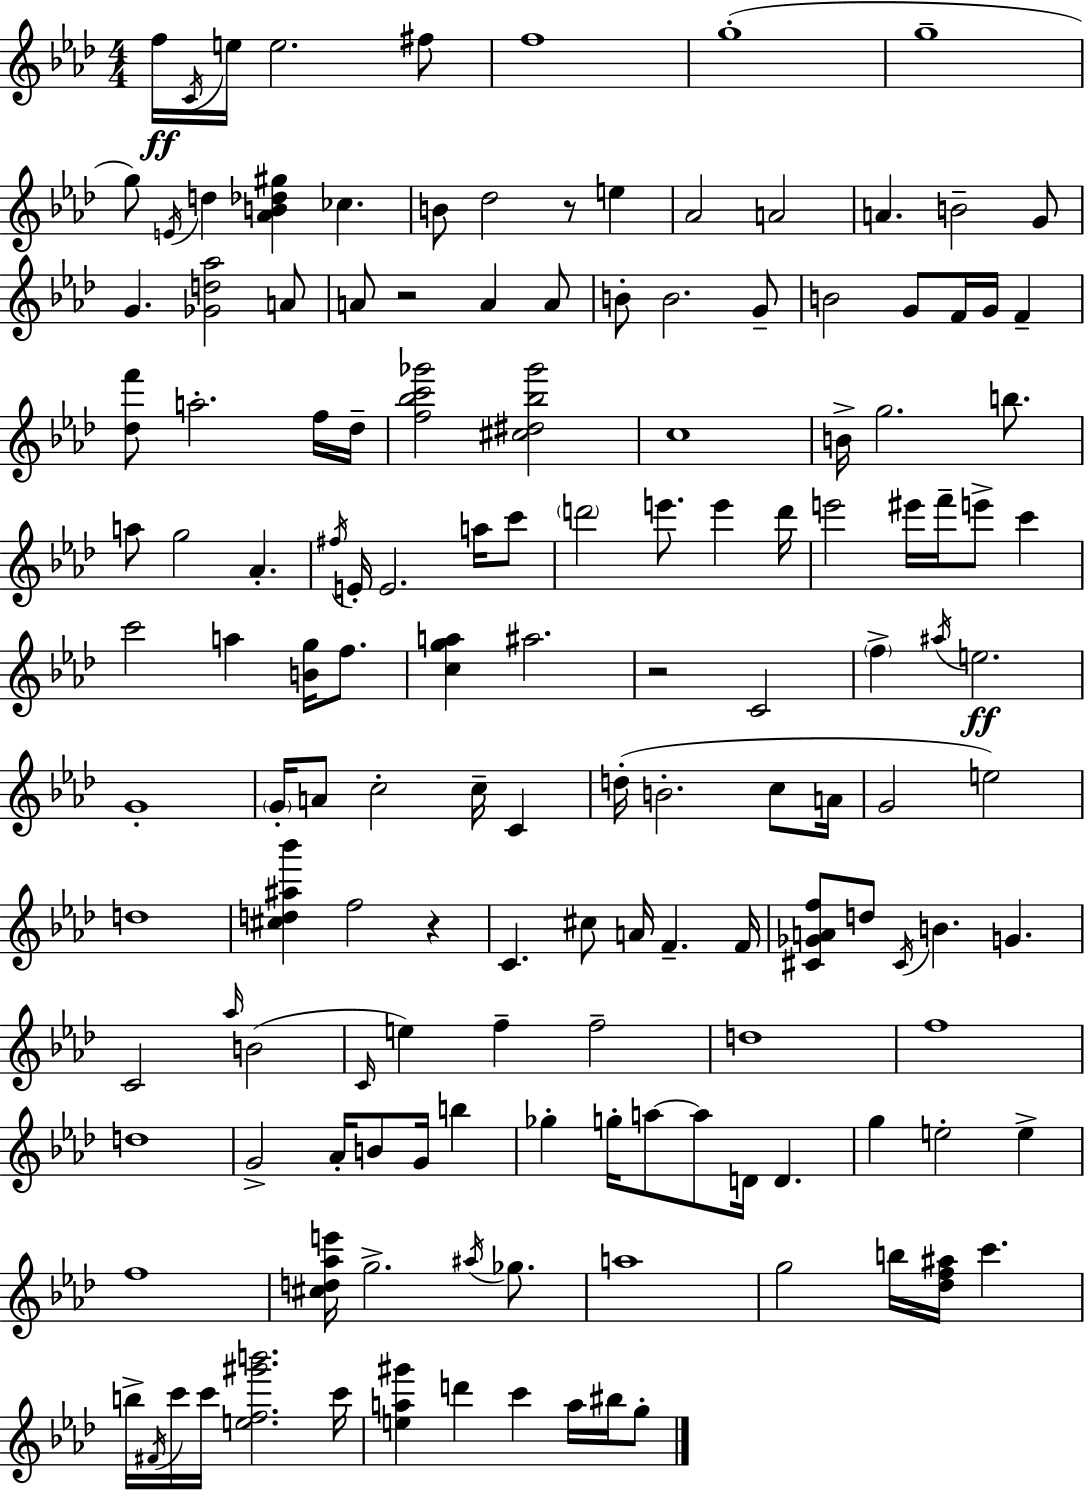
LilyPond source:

{
  \clef treble
  \numericTimeSignature
  \time 4/4
  \key f \minor
  f''16\ff \acciaccatura { c'16 } e''16 e''2. fis''8 | f''1 | g''1-.( | g''1-- | \break g''8) \acciaccatura { e'16 } d''4 <aes' b' des'' gis''>4 ces''4. | b'8 des''2 r8 e''4 | aes'2 a'2 | a'4. b'2-- g'8 | \break g'4. <ges' d'' aes''>2 a'8 | a'8 r2 a'4 a'8 | b'8-. b'2. g'8-- | b'2 g'8 f'16 g'16 f'4-- | \break <des'' f'''>8 a''2.-. f''16 des''16-- | <f'' bes'' c''' ges'''>2 <cis'' dis'' bes'' ges'''>2 | c''1 | b'16-> g''2. b''8. | \break a''8 g''2 aes'4.-. | \acciaccatura { fis''16 } e'16-. e'2. a''16 c'''8 | \parenthesize d'''2 e'''8. e'''4 d'''16 | e'''2 eis'''16 f'''16-- e'''8-> c'''4 | \break c'''2 a''4 <b' g''>16 f''8. | <c'' g'' a''>4 ais''2. | r2 c'2 | \parenthesize f''4-> \acciaccatura { ais''16 }\ff e''2. | \break g'1-. | \parenthesize g'16-. a'8 c''2-. c''16-- c'4 | d''16-.( b'2.-. c''8 a'16 | g'2 e''2) | \break d''1 | <cis'' d'' ais'' bes'''>4 f''2 r4 | c'4. cis''8 a'16 f'4.-- f'16 | <cis' ges' a' f''>8 d''8 \acciaccatura { cis'16 } b'4. g'4. | \break c'2 \grace { aes''16 } b'2( | \grace { c'16 } e''4) f''4-- f''2-- | d''1 | f''1 | \break d''1 | g'2-> aes'16-. b'8 g'16 b''4 | ges''4-. g''16-. a''8~ a''8 d'16 d'4. | g''4 e''2-. e''4-> | \break f''1 | <cis'' d'' aes'' e'''>16 g''2.-> \acciaccatura { ais''16 } ges''8. | a''1 | g''2 b''16 <des'' f'' ais''>16 c'''4. | \break b''16-> \acciaccatura { fis'16 } c'''16 c'''16 <e'' f'' gis''' b'''>2. c'''16 | <e'' a'' gis'''>4 d'''4 c'''4 a''16 bis''16 g''8-. | \bar "|."
}